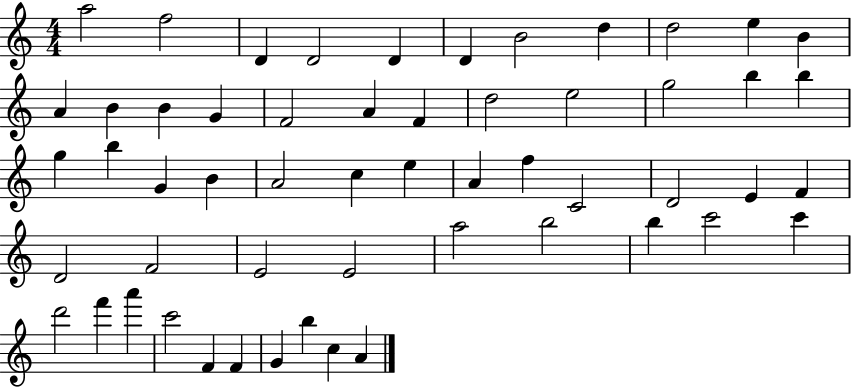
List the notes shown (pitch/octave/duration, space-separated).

A5/h F5/h D4/q D4/h D4/q D4/q B4/h D5/q D5/h E5/q B4/q A4/q B4/q B4/q G4/q F4/h A4/q F4/q D5/h E5/h G5/h B5/q B5/q G5/q B5/q G4/q B4/q A4/h C5/q E5/q A4/q F5/q C4/h D4/h E4/q F4/q D4/h F4/h E4/h E4/h A5/h B5/h B5/q C6/h C6/q D6/h F6/q A6/q C6/h F4/q F4/q G4/q B5/q C5/q A4/q